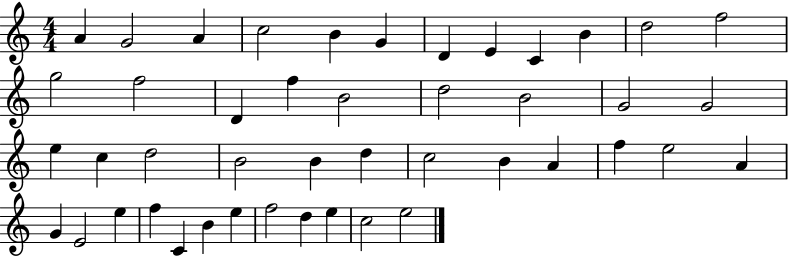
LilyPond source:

{
  \clef treble
  \numericTimeSignature
  \time 4/4
  \key c \major
  a'4 g'2 a'4 | c''2 b'4 g'4 | d'4 e'4 c'4 b'4 | d''2 f''2 | \break g''2 f''2 | d'4 f''4 b'2 | d''2 b'2 | g'2 g'2 | \break e''4 c''4 d''2 | b'2 b'4 d''4 | c''2 b'4 a'4 | f''4 e''2 a'4 | \break g'4 e'2 e''4 | f''4 c'4 b'4 e''4 | f''2 d''4 e''4 | c''2 e''2 | \break \bar "|."
}